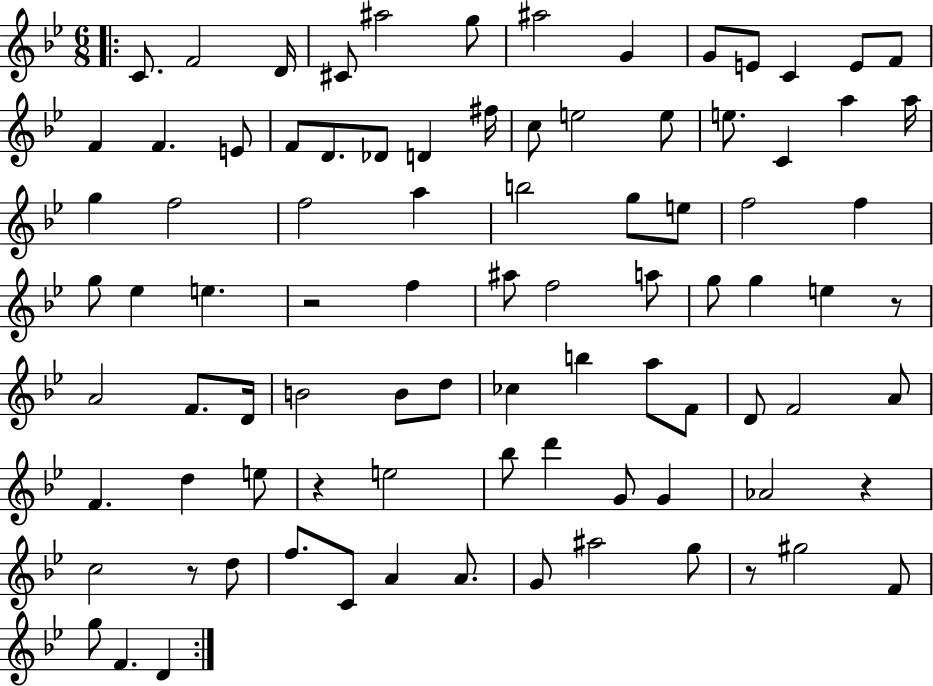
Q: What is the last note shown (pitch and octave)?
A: D4